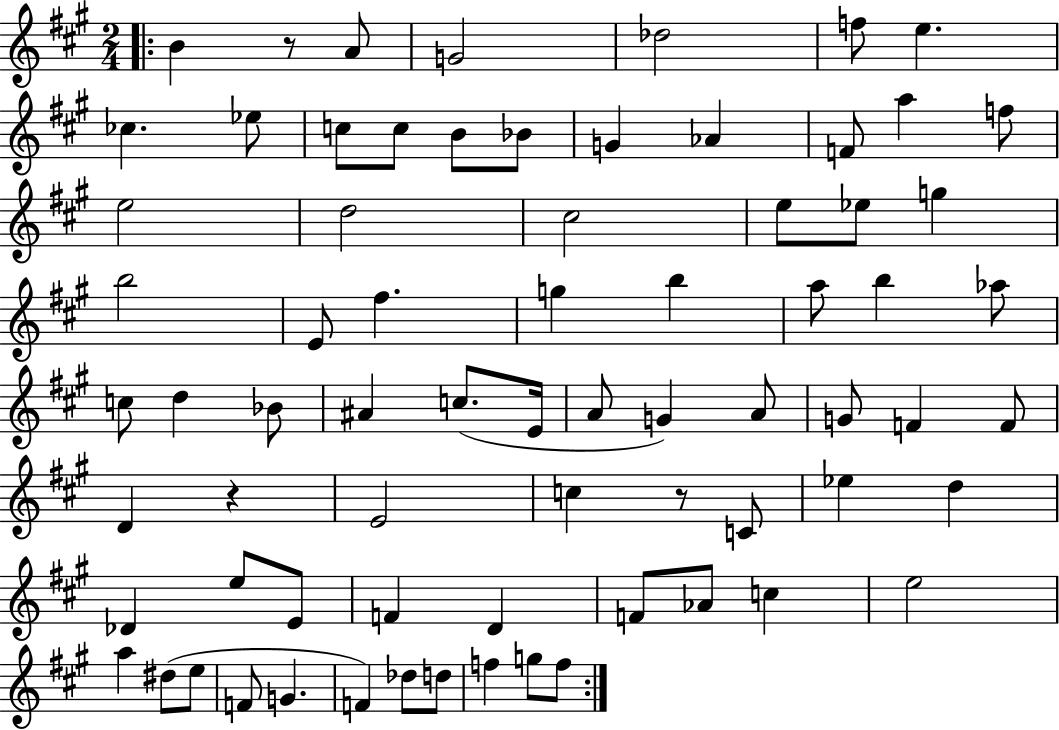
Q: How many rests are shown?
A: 3